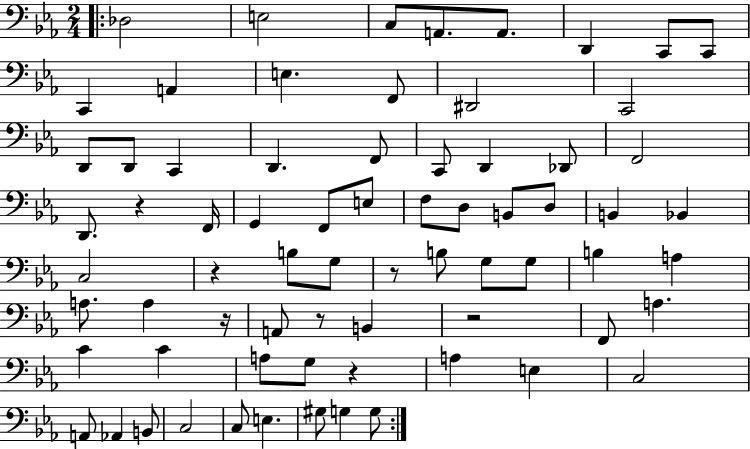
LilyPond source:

{
  \clef bass
  \numericTimeSignature
  \time 2/4
  \key ees \major
  \repeat volta 2 { \bar ".|:" des2 | e2 | c8 a,8. a,8. | d,4 c,8 c,8 | \break c,4 a,4 | e4. f,8 | dis,2 | c,2 | \break d,8 d,8 c,4 | d,4. f,8 | c,8 d,4 des,8 | f,2 | \break d,8. r4 f,16 | g,4 f,8 e8 | f8 d8 b,8 d8 | b,4 bes,4 | \break c2 | r4 b8 g8 | r8 b8 g8 g8 | b4 a4 | \break a8. a4 r16 | a,8 r8 b,4 | r2 | f,8 a4. | \break c'4 c'4 | a8 g8 r4 | a4 e4 | c2 | \break a,8 aes,4 b,8 | c2 | c8 e4. | gis8 g4 g8 | \break }
}